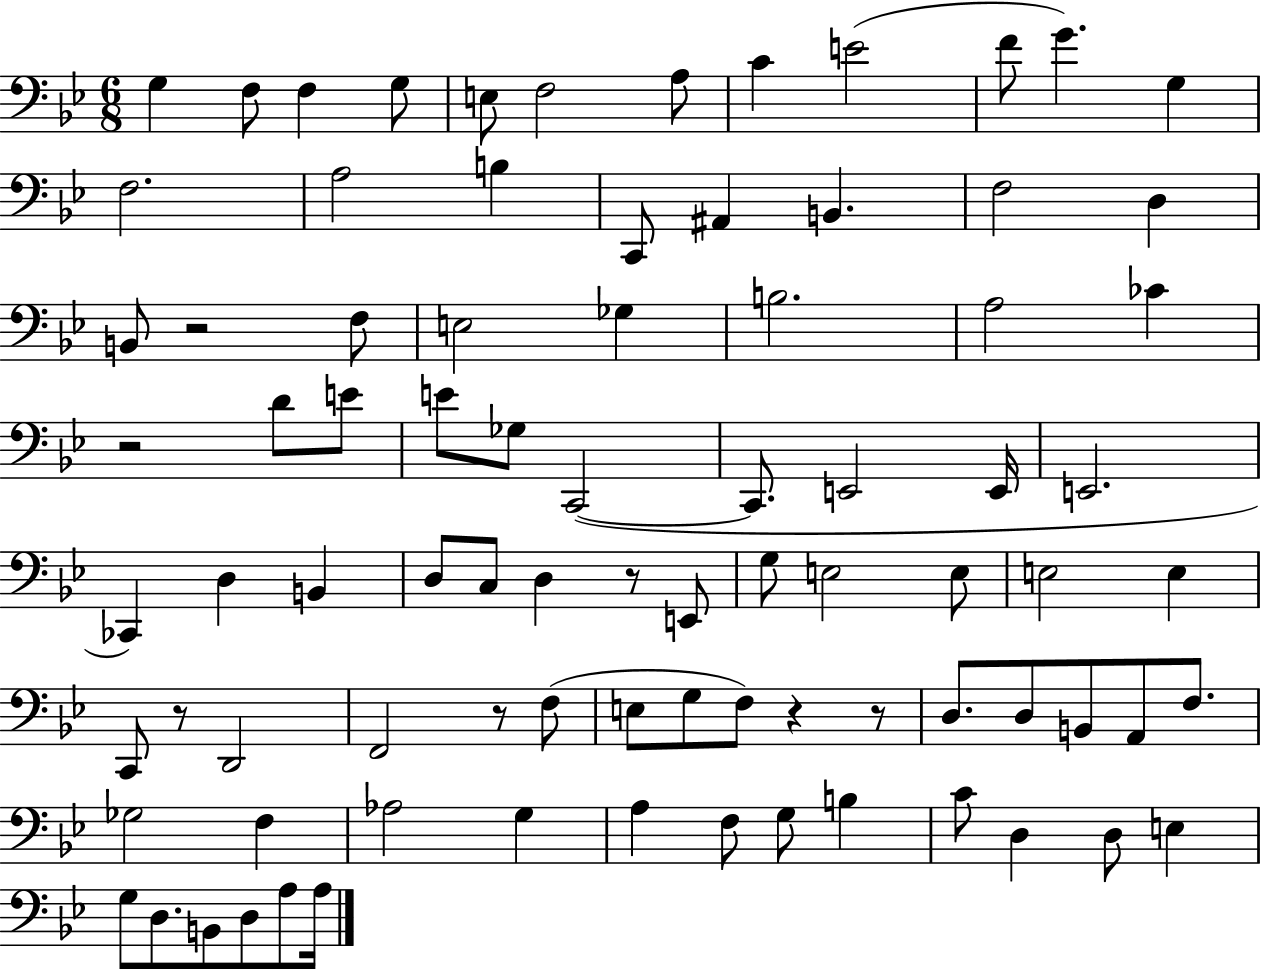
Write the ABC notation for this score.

X:1
T:
M:6/8
L:1/8
K:Bb clef=bass
G,2 F, F,2 G, | =E, F,4 A, | C2 (=E4 | F G3) G,2 |
F,6 | A,4 =B,2 | C,, ^A,,2 =B,,3 | F,4 D,2 |
=B,, z4 F, | =E,4 _G,2 | =B,6 | A,4 _C2 |
z4 D =E | =E _G, (C,,4- | C,,3/2 =E,,4 =E,,/2 | =E,,6 |
_C,,2) D,2 =B,,2 | D, C, D,2 z =E,, | G, =E,4 =E, | =E,4 =E,2 |
C,, z D,,4 | F,,4 z (F, | =E, G, F,) z2 z | D,3/2 D, =B,, A,, F,3/2 |
_G,4 F,2 | _A,4 G,2 | A,2 F, G, =B,2 | C D,2 D, =E,2 |
G, D,3/2 =B,, D, A, A,/2 |]